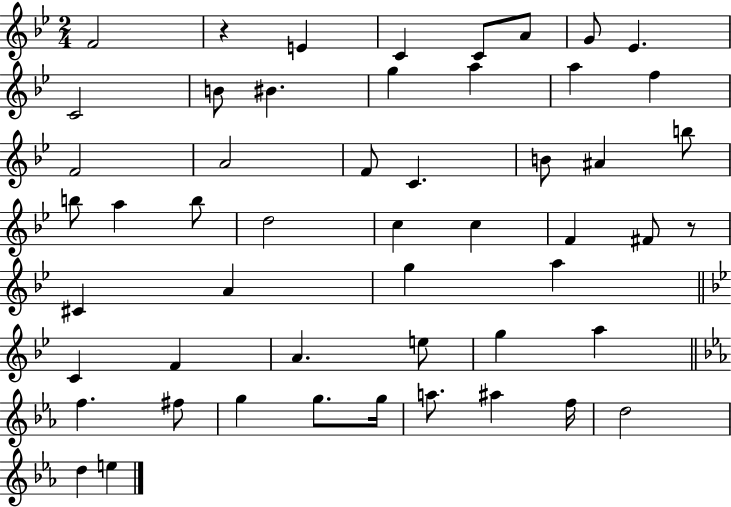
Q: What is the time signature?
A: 2/4